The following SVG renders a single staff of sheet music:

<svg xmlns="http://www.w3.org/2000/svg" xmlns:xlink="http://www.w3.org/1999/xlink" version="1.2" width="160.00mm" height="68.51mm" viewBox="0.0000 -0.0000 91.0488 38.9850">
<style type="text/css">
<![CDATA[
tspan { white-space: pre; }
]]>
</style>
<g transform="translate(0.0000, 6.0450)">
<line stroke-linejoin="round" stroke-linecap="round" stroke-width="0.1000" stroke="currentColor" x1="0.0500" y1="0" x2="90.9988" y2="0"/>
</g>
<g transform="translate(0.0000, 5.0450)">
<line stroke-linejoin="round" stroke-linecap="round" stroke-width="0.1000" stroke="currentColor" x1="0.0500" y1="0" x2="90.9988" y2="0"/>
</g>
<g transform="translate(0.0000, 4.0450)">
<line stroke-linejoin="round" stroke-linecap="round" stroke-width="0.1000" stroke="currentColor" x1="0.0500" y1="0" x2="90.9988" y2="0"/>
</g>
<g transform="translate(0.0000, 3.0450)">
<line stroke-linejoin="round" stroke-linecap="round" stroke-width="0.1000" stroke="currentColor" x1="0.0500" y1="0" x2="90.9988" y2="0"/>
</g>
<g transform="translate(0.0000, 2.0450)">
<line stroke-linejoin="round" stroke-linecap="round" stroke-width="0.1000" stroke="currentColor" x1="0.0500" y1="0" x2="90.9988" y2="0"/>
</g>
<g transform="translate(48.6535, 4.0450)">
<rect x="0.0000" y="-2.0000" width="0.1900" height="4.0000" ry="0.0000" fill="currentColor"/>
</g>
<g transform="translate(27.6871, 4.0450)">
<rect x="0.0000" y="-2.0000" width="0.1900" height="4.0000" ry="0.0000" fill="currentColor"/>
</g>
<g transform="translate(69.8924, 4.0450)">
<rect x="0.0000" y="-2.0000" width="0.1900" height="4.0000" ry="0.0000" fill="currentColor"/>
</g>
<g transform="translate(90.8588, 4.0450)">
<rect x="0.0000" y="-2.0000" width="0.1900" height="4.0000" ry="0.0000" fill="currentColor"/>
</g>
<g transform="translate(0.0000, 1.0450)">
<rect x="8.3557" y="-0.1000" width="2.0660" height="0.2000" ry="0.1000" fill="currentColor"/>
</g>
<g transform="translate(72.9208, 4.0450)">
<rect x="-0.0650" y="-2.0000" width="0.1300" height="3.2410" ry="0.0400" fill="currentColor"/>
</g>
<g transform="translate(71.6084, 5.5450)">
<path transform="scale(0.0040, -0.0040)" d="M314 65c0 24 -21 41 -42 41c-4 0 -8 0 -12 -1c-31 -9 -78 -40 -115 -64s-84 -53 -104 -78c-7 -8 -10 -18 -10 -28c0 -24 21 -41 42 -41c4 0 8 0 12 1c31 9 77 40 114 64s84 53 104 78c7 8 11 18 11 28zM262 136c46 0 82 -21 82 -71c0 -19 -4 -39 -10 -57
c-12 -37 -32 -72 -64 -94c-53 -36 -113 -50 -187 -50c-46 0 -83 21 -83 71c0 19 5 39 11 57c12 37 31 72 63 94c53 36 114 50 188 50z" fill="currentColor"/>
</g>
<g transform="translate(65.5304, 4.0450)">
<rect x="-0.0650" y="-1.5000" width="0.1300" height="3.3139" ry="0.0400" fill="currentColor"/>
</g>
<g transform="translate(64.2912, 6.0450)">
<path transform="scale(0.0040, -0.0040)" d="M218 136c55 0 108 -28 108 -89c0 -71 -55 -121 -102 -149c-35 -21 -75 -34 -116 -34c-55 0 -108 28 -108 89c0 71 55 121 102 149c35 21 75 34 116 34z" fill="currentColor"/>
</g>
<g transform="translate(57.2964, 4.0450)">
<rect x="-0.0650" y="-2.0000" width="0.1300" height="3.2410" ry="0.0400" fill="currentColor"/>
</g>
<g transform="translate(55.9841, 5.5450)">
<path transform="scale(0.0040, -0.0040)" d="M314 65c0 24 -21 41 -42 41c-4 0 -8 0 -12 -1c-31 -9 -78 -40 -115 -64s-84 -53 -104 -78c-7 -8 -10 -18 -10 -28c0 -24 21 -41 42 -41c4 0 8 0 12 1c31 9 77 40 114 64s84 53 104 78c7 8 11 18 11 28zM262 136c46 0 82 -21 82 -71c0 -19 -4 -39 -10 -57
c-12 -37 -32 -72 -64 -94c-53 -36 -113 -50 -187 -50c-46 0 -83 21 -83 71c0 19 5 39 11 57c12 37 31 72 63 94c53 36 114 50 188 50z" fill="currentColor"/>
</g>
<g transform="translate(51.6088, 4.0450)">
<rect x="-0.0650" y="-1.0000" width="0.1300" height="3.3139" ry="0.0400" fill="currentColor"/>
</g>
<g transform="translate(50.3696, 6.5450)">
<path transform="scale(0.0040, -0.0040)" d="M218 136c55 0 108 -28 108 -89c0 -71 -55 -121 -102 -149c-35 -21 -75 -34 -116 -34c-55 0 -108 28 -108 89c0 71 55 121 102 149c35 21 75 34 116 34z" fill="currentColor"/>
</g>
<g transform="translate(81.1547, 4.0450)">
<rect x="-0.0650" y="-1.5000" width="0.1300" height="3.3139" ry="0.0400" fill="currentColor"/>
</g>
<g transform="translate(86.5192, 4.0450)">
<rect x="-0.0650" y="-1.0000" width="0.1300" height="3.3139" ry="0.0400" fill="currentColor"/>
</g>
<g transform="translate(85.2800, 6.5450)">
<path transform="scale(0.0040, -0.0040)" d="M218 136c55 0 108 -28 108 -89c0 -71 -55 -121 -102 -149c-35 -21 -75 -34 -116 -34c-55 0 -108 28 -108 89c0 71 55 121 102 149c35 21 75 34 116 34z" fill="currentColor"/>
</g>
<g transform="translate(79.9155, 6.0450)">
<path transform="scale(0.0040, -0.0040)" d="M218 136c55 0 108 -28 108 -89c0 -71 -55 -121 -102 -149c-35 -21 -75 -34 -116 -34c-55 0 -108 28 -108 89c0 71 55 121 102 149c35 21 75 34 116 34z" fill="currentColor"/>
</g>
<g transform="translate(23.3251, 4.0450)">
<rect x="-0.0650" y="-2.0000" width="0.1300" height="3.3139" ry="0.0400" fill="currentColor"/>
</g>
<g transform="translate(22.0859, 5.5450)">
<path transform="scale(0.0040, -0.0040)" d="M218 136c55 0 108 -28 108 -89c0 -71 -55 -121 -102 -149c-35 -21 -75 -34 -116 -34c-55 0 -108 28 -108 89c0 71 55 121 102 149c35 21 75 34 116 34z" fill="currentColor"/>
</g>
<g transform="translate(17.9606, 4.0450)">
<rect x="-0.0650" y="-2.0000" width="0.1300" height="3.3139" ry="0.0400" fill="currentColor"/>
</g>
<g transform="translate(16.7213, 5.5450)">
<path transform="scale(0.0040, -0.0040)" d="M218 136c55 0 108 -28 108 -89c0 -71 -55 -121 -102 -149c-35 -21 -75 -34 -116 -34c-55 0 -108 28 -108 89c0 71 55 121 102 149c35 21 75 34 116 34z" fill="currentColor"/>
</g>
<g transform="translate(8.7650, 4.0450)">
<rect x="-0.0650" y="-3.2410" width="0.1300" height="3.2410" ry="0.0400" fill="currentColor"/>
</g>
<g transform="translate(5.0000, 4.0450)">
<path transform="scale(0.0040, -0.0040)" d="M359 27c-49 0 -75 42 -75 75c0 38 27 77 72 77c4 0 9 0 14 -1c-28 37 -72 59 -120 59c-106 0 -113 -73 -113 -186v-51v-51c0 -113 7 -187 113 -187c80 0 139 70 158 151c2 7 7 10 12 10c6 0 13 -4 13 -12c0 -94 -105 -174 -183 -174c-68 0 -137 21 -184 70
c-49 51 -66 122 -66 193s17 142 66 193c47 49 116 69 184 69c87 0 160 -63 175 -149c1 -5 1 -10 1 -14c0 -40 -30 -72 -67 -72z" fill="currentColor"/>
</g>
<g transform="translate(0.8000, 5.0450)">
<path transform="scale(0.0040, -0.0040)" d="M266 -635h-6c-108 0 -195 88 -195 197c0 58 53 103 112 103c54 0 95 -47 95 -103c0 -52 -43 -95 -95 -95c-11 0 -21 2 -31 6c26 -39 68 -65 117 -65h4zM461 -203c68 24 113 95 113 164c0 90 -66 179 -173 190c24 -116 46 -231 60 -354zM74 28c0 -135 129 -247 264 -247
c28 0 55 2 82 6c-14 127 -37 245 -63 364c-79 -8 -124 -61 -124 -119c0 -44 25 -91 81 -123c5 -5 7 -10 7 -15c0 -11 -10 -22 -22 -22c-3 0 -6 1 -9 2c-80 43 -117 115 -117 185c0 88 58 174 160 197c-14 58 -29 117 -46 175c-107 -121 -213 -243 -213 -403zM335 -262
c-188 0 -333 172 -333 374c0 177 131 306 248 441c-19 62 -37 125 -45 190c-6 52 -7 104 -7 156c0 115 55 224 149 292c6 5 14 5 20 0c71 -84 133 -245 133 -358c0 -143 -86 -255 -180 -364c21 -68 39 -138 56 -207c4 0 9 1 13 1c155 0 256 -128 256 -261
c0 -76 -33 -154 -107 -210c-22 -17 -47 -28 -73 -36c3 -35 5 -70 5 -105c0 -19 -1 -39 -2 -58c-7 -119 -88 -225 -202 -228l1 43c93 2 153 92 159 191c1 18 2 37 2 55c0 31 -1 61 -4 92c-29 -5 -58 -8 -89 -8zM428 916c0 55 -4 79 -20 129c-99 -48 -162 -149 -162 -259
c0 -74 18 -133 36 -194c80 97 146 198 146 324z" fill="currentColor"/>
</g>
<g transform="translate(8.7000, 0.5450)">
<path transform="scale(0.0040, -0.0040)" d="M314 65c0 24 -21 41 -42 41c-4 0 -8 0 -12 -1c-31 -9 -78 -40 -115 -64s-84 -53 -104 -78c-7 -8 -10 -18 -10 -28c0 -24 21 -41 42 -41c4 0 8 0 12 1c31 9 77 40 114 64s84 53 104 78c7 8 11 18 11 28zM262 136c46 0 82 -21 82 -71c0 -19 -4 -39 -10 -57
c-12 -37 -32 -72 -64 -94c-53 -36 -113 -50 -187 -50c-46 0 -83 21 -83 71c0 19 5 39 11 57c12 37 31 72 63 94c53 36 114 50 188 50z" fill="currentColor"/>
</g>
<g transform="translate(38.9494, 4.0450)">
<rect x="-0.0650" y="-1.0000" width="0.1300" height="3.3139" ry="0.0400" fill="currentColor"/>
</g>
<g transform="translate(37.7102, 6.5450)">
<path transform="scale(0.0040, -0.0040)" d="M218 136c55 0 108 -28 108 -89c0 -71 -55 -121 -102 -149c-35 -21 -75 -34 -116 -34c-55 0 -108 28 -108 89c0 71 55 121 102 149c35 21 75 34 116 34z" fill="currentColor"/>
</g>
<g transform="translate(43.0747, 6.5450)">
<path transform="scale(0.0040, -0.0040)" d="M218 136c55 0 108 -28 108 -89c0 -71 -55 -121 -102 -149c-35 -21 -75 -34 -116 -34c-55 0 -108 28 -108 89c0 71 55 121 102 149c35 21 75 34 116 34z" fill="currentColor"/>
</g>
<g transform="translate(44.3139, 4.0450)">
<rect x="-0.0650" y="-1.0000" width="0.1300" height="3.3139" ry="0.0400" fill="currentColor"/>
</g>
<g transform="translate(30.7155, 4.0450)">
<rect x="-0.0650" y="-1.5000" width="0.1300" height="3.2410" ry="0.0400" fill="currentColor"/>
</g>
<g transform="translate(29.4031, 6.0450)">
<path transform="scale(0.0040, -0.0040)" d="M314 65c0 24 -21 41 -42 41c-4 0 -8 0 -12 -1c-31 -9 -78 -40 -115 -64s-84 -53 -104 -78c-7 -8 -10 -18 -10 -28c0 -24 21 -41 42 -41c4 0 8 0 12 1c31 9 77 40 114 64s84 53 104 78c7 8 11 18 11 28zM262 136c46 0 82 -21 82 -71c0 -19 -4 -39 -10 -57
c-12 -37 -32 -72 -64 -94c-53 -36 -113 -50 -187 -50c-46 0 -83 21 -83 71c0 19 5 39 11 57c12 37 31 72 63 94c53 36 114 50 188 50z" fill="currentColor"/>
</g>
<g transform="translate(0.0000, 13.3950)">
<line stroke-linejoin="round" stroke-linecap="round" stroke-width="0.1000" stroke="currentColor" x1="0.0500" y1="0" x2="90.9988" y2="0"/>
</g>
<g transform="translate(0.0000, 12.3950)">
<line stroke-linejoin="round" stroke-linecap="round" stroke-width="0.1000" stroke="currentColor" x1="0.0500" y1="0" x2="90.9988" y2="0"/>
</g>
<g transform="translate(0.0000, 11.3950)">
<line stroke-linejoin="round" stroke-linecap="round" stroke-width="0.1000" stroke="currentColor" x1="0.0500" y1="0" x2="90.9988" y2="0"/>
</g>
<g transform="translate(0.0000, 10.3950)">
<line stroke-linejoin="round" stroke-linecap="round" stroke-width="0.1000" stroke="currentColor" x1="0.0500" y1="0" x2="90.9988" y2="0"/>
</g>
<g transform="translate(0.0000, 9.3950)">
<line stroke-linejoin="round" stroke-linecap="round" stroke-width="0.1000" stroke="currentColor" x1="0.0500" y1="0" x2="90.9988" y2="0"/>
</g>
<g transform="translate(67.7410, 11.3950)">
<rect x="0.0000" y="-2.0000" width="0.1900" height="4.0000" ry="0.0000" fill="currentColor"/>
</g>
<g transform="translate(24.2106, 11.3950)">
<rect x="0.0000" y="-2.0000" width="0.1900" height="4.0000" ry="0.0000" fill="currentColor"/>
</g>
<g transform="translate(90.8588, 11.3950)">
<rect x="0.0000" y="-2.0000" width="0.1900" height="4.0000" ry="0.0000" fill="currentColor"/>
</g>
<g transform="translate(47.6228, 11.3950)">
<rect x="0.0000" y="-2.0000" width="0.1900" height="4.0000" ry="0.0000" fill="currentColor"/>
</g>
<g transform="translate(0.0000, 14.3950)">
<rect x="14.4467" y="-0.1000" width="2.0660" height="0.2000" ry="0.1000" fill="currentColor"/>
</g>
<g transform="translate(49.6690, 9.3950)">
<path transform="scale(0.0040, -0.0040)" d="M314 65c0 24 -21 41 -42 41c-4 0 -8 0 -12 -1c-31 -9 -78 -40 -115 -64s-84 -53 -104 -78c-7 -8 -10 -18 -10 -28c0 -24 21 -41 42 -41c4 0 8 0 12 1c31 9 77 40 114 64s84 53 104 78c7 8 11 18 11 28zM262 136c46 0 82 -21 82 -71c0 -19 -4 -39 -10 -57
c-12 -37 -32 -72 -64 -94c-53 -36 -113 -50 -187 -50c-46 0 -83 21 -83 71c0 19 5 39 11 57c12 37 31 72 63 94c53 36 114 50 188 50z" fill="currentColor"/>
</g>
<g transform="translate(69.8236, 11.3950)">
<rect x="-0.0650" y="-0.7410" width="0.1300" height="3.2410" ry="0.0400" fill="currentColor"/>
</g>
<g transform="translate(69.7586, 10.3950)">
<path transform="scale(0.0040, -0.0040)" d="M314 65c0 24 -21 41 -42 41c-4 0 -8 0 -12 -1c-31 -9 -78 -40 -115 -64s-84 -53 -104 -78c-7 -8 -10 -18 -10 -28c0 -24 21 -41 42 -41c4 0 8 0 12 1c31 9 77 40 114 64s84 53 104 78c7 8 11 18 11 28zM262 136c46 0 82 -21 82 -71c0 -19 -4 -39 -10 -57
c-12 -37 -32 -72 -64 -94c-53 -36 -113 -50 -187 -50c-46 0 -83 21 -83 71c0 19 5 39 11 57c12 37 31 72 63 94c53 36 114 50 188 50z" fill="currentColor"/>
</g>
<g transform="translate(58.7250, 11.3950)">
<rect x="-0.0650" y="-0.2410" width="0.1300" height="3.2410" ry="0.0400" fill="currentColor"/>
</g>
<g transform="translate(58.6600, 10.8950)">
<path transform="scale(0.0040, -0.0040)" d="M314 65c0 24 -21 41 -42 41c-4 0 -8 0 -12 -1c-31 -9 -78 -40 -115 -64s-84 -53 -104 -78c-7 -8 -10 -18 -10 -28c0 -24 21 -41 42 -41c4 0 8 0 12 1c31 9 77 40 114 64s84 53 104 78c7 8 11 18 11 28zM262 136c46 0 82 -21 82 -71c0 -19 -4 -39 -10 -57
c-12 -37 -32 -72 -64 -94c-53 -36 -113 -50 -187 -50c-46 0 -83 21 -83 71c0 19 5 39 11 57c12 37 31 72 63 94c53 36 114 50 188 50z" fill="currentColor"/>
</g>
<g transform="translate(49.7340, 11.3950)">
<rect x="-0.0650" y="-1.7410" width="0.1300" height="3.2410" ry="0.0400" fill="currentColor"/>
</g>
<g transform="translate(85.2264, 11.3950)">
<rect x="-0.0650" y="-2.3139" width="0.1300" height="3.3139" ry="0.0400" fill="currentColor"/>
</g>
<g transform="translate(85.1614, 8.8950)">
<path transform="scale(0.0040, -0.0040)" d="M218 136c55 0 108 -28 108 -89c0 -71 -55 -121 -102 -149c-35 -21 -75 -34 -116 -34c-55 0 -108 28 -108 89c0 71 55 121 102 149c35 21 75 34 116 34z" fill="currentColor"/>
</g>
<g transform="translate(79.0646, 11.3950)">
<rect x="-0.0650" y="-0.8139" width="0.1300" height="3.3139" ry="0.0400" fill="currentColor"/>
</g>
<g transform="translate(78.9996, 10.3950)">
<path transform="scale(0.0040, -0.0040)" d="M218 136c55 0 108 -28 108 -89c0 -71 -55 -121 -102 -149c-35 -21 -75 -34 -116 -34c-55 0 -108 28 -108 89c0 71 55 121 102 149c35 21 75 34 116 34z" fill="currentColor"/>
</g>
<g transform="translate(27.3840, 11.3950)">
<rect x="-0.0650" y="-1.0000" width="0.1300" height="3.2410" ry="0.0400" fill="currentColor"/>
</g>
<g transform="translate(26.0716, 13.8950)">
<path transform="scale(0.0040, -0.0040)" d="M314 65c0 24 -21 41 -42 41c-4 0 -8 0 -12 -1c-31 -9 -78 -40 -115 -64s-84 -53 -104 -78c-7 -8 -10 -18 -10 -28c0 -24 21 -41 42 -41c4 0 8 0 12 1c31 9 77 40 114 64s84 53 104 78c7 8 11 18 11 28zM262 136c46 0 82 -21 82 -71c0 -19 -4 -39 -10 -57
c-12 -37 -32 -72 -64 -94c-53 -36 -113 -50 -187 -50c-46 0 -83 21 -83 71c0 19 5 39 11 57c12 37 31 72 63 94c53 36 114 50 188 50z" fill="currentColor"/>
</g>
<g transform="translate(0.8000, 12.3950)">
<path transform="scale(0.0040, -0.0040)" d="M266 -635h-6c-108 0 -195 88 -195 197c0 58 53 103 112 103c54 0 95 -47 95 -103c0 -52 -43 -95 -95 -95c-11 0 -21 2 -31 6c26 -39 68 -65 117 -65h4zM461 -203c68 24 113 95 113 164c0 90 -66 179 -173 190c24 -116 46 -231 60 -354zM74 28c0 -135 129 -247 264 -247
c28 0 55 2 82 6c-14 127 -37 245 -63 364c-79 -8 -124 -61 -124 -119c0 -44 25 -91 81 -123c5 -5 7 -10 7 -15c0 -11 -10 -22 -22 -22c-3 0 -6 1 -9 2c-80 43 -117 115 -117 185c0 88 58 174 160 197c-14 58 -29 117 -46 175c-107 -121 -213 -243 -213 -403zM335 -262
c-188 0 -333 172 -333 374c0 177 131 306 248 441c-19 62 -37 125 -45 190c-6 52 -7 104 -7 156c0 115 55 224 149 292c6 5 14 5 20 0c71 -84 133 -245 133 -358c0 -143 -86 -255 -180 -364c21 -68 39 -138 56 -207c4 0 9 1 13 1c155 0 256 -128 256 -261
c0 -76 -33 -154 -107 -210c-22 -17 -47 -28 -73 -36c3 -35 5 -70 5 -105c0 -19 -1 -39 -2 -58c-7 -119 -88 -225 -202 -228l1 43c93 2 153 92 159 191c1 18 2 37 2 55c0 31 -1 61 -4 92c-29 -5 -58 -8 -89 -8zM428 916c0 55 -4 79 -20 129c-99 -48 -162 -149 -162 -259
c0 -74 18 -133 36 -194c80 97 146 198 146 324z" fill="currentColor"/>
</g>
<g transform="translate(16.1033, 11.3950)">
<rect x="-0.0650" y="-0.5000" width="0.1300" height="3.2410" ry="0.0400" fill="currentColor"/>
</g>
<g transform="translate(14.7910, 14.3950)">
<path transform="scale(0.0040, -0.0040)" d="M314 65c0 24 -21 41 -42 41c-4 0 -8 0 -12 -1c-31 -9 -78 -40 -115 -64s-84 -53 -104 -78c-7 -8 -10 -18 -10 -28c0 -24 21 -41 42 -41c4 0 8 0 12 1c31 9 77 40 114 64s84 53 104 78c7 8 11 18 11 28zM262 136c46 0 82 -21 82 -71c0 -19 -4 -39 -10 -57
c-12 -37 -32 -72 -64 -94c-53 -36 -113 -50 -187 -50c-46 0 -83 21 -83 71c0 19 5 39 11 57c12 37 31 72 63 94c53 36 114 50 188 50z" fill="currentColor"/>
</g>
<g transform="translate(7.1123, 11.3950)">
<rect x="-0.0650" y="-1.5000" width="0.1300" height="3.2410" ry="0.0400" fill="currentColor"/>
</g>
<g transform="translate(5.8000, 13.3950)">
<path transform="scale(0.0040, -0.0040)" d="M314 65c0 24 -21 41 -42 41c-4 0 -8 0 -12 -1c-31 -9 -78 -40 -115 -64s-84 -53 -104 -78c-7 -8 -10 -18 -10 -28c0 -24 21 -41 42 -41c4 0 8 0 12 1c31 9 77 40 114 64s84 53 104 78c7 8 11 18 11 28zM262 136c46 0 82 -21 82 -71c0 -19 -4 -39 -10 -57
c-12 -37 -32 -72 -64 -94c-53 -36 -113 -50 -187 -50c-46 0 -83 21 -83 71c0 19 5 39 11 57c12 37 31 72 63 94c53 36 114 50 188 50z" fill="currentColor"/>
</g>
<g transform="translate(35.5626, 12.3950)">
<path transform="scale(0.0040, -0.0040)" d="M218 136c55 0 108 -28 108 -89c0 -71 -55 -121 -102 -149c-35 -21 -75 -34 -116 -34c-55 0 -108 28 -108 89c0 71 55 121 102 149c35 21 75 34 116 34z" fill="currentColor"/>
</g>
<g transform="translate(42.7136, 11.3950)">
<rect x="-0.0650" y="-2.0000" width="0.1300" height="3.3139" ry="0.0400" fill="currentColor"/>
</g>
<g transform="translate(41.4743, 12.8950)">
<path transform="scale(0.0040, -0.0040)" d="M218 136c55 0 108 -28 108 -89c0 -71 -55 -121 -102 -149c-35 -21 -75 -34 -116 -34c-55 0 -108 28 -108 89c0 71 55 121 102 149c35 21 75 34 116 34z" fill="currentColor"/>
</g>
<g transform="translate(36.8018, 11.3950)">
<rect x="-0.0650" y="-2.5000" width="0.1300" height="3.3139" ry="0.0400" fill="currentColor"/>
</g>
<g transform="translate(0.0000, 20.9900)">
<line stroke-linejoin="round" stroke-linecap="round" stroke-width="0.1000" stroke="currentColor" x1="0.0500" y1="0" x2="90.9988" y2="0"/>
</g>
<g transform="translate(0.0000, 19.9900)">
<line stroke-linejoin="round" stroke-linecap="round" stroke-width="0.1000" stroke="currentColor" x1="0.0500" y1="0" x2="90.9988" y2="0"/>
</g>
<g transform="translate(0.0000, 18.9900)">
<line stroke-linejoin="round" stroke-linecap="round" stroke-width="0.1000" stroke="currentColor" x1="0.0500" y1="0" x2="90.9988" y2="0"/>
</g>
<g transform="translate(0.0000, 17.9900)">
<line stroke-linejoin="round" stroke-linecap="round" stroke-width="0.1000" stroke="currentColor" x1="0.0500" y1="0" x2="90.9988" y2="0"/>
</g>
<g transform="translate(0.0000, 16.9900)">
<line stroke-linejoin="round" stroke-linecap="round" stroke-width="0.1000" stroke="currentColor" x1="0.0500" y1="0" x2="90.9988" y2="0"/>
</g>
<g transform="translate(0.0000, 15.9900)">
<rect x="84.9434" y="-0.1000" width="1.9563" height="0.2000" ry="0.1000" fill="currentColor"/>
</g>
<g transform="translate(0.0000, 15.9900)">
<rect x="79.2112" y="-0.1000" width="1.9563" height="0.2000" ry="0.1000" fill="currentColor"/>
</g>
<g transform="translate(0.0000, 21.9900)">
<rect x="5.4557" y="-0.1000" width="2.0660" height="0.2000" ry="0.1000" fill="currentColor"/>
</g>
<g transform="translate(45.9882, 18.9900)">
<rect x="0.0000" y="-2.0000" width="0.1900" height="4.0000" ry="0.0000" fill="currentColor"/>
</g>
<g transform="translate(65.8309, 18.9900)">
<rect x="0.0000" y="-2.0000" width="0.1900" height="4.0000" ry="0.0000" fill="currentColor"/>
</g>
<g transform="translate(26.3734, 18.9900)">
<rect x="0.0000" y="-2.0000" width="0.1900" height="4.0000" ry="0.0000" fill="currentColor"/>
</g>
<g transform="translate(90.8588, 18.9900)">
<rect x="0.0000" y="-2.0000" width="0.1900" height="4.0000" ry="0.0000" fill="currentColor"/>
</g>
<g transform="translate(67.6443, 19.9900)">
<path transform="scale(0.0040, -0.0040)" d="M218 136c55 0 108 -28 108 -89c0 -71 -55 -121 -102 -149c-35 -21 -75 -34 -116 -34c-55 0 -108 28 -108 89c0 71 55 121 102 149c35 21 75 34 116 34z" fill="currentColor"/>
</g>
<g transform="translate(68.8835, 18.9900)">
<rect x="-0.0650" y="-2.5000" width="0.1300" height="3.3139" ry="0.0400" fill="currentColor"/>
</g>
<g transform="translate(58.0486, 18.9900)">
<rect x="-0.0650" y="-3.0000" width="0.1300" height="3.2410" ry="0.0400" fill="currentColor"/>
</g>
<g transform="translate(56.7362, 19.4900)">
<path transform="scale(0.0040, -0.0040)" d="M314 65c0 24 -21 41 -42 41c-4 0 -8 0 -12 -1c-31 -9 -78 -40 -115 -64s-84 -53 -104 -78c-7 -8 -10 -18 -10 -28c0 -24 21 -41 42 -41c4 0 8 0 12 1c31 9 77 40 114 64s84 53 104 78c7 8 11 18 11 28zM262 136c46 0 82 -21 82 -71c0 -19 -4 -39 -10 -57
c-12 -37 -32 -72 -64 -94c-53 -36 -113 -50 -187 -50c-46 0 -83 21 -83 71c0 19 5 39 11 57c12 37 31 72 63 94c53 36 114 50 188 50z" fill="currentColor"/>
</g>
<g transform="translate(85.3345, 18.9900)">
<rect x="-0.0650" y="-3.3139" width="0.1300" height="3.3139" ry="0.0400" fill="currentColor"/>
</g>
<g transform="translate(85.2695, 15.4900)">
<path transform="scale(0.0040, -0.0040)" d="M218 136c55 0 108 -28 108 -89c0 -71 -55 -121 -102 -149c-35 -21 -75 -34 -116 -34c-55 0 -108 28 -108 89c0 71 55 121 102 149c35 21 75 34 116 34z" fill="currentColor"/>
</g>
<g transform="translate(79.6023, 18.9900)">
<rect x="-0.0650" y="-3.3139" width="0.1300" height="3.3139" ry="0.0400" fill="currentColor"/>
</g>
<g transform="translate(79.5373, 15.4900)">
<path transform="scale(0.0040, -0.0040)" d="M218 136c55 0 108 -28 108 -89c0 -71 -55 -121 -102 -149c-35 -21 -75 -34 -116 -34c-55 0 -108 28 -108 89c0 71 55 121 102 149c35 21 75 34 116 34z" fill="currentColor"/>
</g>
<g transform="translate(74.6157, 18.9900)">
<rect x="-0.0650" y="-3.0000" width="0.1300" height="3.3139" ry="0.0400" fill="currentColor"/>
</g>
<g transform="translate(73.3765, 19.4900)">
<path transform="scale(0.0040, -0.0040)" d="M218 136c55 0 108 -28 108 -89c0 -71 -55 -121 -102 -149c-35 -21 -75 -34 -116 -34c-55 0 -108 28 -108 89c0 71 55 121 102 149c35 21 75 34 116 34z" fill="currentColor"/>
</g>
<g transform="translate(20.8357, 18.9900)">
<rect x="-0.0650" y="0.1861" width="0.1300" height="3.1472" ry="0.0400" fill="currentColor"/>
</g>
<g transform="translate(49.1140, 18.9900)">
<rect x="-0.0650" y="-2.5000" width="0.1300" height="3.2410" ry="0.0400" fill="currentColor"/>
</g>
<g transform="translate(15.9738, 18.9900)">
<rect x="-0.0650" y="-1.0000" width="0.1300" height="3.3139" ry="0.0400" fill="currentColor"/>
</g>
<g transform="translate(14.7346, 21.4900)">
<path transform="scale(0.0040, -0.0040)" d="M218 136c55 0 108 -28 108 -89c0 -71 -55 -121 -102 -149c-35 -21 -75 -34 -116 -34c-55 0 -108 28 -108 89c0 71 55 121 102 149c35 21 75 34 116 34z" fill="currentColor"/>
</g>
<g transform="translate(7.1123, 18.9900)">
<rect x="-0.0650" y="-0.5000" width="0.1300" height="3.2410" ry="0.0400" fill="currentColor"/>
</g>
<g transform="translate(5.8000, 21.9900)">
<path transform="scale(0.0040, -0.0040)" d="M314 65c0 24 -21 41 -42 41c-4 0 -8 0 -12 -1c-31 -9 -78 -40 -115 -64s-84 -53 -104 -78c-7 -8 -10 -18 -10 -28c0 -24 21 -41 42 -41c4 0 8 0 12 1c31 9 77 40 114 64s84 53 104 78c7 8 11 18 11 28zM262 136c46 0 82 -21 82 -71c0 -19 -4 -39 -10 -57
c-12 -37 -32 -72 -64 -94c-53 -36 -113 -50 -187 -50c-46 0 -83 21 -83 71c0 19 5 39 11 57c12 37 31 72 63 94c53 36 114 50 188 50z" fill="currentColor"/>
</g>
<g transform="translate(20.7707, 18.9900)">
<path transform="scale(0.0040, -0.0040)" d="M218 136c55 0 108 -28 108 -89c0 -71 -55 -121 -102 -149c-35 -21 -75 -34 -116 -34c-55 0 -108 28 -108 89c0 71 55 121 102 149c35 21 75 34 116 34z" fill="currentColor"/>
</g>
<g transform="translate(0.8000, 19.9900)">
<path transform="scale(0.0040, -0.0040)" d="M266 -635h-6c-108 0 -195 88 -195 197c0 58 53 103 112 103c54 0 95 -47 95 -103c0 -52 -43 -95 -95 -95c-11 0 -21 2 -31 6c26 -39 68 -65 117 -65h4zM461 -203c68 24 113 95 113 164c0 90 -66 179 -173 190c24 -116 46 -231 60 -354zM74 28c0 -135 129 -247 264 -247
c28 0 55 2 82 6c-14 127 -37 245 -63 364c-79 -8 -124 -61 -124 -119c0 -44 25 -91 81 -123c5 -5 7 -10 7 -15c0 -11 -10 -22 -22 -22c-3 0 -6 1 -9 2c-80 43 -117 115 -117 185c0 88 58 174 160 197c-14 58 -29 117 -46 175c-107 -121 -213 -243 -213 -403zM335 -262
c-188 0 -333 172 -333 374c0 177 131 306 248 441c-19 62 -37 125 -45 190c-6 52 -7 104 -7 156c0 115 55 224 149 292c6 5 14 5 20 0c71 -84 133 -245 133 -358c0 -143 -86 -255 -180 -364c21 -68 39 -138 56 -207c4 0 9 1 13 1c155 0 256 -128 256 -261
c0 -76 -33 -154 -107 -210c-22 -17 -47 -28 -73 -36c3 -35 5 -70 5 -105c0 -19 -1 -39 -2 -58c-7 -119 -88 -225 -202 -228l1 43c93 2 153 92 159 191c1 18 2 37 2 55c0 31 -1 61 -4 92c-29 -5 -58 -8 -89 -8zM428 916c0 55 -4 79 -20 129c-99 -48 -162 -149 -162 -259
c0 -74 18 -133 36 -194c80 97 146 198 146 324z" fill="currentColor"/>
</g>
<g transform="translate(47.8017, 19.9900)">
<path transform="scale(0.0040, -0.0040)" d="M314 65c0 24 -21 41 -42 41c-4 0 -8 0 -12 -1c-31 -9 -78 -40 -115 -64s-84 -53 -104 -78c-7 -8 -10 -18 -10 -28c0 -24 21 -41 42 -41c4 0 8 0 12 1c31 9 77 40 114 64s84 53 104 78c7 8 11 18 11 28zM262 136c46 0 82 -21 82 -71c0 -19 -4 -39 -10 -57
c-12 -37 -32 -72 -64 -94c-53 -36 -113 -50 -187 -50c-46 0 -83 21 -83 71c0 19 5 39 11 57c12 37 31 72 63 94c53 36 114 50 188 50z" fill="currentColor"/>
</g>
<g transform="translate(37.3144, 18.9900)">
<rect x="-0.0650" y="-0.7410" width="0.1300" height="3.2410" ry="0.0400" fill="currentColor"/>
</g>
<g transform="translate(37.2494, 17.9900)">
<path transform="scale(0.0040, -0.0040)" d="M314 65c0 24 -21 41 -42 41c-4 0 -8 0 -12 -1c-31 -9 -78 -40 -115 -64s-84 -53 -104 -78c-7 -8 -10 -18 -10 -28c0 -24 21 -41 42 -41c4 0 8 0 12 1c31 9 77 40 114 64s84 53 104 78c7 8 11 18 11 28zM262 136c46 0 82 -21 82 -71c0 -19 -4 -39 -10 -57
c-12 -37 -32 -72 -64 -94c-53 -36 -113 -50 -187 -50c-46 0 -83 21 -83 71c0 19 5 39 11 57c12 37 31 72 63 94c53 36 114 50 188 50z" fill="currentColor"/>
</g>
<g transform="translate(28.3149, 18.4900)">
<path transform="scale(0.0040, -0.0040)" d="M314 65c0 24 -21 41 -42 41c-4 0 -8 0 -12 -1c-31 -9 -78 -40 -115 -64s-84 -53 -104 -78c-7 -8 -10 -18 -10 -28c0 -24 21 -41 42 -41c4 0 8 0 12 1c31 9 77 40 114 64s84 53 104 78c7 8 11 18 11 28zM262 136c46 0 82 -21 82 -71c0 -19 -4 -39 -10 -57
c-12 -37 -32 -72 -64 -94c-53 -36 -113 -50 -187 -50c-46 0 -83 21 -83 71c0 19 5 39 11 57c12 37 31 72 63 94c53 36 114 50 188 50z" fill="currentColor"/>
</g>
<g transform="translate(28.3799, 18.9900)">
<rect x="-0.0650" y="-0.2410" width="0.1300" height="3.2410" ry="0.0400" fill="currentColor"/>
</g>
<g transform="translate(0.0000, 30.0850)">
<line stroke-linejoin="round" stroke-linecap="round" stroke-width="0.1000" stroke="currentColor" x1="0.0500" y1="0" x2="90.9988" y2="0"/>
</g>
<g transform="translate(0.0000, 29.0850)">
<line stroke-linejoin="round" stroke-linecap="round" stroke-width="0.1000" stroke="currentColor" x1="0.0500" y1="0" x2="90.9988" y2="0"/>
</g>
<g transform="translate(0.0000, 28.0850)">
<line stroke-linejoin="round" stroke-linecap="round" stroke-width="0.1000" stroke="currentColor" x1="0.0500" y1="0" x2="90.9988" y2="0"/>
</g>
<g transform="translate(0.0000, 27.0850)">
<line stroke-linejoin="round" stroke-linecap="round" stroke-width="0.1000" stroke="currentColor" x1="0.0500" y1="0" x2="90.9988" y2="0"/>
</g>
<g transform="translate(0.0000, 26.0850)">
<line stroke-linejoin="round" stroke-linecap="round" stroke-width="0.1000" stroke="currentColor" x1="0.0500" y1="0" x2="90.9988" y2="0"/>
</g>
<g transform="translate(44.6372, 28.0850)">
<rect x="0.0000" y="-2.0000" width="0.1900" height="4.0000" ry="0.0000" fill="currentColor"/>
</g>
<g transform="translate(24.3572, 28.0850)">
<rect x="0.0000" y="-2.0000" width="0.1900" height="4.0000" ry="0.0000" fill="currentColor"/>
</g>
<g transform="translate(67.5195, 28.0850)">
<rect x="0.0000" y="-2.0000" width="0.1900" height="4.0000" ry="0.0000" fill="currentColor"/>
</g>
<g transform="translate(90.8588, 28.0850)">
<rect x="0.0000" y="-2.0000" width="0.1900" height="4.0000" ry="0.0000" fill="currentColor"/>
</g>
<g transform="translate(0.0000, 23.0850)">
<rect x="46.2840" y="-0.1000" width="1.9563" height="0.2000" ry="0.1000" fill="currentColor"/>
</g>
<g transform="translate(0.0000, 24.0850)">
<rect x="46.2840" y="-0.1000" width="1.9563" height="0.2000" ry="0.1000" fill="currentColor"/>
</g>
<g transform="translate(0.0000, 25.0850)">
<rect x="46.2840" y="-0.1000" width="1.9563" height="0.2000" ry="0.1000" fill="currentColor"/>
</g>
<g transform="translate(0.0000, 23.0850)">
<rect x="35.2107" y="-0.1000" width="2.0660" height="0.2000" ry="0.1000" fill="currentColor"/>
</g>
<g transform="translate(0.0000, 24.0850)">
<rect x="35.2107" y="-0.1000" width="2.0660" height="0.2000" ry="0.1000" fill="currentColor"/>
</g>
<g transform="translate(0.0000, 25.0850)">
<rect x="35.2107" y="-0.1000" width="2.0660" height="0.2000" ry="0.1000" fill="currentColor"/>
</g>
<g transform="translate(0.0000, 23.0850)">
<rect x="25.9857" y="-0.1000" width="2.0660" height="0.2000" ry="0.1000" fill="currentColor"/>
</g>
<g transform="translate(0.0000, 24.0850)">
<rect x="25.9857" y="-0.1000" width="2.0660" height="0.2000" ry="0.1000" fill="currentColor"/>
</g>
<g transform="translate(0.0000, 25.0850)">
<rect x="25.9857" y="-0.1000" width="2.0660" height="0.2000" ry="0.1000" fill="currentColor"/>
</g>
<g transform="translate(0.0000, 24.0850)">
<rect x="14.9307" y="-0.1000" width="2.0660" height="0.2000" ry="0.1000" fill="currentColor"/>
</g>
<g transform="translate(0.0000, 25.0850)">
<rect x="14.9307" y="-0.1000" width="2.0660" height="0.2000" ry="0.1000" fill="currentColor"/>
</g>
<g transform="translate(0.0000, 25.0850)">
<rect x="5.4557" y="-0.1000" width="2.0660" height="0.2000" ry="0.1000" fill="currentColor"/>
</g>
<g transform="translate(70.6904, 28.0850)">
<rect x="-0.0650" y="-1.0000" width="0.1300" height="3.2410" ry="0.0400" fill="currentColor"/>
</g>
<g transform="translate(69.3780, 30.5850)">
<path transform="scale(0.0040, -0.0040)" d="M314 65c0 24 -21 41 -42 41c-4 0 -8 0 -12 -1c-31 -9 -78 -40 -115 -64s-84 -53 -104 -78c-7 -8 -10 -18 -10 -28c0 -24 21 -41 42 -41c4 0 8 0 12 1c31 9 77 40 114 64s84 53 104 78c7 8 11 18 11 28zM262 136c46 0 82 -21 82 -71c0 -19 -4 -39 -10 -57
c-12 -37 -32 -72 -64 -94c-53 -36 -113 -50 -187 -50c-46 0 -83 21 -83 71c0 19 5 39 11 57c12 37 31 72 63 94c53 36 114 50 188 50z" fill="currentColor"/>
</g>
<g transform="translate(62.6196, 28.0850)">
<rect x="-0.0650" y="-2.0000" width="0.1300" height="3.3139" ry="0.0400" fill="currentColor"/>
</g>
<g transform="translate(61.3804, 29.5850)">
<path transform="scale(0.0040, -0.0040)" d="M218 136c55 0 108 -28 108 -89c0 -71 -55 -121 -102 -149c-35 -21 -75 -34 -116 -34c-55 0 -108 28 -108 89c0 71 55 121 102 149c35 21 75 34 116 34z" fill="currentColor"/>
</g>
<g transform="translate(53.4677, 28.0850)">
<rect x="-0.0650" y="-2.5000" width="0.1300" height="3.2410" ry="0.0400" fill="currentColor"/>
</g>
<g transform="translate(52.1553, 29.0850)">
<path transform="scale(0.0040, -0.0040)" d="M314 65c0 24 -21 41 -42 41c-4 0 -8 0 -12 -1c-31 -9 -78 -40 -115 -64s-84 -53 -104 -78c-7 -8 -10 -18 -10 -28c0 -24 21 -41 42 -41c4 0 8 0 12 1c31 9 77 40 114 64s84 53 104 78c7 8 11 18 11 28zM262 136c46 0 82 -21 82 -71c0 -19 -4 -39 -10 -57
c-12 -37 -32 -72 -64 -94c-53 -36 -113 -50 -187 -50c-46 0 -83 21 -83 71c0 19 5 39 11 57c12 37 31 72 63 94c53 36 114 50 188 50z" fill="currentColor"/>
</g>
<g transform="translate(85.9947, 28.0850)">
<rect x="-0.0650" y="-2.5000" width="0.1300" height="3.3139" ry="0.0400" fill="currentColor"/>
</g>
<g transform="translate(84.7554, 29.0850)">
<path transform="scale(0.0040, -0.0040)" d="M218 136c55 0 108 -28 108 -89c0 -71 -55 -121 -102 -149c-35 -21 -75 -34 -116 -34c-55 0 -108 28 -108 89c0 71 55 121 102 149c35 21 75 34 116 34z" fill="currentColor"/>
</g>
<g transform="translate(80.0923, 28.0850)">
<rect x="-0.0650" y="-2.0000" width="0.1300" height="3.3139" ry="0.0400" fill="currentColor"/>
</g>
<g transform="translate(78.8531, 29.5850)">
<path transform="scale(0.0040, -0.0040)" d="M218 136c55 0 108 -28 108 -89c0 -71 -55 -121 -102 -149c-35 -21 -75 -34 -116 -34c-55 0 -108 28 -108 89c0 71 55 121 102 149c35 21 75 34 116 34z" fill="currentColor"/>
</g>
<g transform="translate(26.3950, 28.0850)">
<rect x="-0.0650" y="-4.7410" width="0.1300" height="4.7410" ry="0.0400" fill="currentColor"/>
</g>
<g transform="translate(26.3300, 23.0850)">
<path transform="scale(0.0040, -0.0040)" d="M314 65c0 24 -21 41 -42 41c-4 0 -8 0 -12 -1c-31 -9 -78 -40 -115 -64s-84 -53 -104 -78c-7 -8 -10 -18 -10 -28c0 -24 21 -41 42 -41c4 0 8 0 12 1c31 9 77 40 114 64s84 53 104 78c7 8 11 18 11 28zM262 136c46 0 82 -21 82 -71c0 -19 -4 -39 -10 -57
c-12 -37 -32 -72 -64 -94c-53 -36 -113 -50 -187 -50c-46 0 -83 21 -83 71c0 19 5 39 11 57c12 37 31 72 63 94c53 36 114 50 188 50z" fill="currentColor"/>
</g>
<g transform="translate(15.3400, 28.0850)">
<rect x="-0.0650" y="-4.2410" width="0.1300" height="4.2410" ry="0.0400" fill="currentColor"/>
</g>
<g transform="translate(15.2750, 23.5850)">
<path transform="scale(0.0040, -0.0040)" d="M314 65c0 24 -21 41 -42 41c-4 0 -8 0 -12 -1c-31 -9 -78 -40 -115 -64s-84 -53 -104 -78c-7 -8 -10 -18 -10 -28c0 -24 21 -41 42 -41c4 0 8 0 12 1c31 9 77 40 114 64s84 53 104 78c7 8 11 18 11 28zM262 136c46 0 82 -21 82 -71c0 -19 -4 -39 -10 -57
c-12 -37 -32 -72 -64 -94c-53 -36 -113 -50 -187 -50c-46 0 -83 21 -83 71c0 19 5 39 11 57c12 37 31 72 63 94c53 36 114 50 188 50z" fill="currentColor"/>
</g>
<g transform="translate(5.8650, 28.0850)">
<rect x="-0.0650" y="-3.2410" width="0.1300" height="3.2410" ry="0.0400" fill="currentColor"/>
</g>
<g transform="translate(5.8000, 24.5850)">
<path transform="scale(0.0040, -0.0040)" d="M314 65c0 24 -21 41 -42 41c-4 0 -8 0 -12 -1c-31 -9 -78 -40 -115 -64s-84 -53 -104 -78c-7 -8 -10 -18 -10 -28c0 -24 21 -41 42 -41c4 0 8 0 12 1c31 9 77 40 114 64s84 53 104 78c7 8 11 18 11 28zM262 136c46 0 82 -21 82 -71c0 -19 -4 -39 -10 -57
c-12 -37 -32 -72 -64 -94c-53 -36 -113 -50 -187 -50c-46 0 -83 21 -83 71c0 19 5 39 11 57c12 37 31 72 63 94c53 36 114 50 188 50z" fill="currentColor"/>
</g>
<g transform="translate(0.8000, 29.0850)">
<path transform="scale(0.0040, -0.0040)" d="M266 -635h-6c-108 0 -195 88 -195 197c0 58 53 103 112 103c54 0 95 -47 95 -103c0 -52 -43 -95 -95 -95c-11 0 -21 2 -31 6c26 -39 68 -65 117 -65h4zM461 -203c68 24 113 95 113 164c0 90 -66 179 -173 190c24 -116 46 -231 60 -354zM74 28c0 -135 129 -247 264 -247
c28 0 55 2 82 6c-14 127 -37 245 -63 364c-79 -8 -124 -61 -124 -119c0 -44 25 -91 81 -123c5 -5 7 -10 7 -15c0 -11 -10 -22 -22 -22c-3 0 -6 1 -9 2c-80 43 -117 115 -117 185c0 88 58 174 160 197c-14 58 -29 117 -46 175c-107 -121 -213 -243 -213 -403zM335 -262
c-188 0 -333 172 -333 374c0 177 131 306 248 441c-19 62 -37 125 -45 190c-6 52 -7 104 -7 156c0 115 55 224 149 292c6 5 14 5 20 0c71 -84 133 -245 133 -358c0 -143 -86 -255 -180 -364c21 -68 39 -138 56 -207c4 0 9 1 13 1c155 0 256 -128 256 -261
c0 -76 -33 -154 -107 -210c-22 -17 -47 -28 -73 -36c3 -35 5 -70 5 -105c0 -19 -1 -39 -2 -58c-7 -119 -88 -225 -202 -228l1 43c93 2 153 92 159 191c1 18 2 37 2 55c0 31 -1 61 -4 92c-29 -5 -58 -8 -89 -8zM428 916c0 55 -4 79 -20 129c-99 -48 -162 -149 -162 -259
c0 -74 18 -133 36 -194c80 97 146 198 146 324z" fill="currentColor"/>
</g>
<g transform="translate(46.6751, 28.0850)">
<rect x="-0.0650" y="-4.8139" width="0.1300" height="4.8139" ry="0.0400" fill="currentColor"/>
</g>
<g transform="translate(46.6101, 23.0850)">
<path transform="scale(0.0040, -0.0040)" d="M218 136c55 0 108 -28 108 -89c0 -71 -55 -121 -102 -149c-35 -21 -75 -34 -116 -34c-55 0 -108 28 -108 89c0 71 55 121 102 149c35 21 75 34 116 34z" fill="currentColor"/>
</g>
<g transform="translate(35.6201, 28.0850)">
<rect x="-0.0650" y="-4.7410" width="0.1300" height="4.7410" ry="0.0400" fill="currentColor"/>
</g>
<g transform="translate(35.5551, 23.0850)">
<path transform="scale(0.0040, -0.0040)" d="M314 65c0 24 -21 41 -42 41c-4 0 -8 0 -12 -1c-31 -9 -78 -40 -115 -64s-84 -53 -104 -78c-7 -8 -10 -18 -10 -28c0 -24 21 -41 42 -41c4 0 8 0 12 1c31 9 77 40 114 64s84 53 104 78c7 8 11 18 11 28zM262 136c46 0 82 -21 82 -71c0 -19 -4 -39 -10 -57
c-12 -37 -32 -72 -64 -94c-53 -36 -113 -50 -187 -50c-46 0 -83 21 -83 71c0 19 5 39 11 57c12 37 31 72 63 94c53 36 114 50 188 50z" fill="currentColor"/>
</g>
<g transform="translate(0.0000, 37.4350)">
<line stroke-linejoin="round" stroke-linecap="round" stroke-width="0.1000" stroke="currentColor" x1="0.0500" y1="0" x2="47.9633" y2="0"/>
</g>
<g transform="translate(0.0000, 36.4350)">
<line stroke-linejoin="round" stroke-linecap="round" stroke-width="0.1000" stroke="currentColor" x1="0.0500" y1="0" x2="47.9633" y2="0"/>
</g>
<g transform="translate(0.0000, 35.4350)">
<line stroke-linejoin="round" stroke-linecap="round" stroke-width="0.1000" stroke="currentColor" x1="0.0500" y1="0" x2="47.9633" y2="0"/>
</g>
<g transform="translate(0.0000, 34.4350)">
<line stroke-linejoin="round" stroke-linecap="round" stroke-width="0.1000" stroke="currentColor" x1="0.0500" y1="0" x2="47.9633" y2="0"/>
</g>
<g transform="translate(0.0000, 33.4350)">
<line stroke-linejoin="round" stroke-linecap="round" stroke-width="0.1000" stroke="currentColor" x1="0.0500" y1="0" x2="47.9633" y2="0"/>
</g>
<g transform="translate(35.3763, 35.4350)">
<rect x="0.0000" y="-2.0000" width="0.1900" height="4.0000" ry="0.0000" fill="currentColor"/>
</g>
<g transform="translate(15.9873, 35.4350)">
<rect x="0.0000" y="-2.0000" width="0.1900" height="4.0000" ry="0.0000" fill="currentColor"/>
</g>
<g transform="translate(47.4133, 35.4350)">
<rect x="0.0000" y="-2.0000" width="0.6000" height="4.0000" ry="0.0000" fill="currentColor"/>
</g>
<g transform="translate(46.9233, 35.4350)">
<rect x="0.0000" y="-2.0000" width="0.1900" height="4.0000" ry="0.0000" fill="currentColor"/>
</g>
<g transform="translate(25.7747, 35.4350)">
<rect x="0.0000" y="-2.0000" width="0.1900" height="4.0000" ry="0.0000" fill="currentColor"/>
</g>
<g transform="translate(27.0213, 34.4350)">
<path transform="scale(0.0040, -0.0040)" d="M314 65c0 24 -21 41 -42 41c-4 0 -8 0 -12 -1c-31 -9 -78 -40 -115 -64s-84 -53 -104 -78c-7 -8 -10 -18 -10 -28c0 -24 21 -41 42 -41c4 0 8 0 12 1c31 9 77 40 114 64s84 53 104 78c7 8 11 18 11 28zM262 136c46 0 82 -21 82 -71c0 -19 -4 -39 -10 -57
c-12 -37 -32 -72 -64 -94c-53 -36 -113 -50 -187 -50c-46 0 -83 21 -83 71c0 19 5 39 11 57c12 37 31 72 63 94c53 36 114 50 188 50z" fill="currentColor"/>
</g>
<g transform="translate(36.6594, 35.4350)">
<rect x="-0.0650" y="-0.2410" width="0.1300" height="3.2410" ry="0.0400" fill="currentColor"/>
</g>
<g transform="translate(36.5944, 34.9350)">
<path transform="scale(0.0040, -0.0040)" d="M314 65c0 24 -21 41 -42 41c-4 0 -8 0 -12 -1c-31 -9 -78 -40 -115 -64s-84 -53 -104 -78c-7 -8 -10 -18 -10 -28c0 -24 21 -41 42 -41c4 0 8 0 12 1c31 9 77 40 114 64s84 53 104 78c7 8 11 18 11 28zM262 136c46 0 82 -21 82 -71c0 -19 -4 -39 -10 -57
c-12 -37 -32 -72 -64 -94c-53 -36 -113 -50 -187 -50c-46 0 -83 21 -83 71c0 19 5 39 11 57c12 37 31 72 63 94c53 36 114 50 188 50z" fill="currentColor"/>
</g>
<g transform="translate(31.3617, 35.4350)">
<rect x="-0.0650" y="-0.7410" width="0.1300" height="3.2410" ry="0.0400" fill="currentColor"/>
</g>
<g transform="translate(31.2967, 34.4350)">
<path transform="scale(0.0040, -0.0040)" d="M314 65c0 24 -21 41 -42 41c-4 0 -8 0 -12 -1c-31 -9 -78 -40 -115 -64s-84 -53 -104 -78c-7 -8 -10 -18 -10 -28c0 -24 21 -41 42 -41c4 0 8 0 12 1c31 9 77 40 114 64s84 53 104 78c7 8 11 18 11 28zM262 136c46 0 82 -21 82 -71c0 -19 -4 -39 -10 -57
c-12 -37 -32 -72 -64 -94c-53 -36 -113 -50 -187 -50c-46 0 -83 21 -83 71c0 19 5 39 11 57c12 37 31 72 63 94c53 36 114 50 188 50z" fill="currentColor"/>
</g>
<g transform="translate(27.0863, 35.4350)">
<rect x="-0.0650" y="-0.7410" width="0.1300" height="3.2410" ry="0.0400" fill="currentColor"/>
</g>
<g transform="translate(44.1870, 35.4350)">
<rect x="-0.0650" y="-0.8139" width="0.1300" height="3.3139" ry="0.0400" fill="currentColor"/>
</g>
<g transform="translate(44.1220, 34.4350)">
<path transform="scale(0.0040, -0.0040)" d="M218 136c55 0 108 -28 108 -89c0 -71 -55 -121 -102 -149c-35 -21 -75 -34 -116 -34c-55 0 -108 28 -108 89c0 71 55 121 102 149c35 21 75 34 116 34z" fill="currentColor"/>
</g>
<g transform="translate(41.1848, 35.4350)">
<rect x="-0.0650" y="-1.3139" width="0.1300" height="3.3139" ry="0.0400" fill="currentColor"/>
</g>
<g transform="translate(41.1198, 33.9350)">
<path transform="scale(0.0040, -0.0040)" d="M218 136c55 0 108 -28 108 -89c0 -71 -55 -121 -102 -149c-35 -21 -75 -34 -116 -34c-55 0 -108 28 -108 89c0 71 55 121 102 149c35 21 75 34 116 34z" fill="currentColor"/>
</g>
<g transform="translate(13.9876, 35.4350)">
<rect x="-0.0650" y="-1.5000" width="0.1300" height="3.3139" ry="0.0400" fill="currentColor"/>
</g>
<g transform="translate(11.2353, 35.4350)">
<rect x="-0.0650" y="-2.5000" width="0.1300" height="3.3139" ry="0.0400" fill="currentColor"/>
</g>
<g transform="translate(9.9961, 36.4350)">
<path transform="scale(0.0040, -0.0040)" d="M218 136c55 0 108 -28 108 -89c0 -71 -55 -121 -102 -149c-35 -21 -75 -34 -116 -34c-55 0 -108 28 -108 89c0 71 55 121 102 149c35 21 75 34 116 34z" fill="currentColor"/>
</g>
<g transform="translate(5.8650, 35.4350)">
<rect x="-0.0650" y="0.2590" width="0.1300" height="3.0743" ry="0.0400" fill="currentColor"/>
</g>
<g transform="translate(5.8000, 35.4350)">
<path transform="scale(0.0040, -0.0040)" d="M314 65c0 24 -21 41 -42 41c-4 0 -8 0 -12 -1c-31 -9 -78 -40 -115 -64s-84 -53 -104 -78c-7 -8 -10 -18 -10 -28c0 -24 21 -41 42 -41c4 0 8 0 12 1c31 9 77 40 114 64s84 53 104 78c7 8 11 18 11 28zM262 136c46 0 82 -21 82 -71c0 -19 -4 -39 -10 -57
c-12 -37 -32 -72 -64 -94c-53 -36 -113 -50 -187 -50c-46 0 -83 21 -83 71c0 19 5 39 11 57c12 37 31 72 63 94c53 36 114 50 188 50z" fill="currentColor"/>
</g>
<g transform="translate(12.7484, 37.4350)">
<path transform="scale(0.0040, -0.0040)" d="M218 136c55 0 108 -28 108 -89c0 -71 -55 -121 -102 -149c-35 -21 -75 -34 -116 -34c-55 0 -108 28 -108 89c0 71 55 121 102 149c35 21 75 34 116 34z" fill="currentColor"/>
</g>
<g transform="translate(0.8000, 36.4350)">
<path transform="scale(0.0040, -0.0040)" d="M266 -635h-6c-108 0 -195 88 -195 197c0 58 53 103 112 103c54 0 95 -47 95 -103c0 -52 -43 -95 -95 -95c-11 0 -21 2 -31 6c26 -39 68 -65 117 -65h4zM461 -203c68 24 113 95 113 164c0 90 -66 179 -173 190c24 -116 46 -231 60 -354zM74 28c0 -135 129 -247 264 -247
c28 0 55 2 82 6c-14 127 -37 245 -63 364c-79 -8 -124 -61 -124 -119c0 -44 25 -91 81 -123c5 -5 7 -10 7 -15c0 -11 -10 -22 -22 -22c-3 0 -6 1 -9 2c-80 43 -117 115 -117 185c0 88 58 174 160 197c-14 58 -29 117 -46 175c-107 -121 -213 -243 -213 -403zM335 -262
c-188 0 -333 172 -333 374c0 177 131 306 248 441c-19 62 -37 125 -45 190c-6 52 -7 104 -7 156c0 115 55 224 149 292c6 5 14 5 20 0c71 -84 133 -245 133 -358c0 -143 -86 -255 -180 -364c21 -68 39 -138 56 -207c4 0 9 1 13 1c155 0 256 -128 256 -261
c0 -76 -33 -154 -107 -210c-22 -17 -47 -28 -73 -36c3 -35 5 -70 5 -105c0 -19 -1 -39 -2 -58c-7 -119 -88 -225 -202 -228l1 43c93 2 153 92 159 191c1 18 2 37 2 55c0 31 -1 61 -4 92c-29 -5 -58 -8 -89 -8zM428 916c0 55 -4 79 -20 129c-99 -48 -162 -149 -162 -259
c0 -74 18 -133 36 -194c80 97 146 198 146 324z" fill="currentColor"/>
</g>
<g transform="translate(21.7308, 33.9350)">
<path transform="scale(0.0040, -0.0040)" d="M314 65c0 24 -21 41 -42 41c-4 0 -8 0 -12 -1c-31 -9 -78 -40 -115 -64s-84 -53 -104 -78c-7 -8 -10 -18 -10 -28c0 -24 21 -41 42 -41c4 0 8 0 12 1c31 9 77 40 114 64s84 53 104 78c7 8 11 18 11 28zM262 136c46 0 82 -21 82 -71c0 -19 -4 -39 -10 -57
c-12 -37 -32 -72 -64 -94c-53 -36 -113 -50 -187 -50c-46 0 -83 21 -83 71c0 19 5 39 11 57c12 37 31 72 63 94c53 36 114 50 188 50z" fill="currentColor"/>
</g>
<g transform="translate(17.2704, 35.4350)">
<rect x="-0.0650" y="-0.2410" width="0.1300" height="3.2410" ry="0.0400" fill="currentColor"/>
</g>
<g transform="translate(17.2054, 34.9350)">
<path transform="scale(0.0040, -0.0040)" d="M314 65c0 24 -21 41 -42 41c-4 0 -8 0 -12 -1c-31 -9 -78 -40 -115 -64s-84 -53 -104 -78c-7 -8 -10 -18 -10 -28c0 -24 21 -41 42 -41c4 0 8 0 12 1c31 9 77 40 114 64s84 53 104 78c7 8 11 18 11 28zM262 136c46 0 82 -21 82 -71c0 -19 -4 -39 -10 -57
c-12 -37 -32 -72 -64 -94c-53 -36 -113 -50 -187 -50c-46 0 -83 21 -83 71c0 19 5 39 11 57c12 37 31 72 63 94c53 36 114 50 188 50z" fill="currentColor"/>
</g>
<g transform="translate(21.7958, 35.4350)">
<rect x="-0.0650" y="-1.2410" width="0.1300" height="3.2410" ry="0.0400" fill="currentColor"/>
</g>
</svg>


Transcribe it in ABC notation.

X:1
T:
M:C
L:1/8
K:C
b4 F2 F2 | E4 D2 D2 | D2 F4 E2 | F4 E2 D2 |
E4 C4 | D4 G2 F2 | f4 c4 | d4 d2 g2 |
C4 D2 B2 | c4 d4 | G4 A4 | G2 A2 b2 b2 |
b4 d'4 | e'4 e'4 | e'2 G4 F2 | D4 F2 G2 |
B4 G2 E2 | c4 e4 | d4 d4 | c4 e2 d2 |]